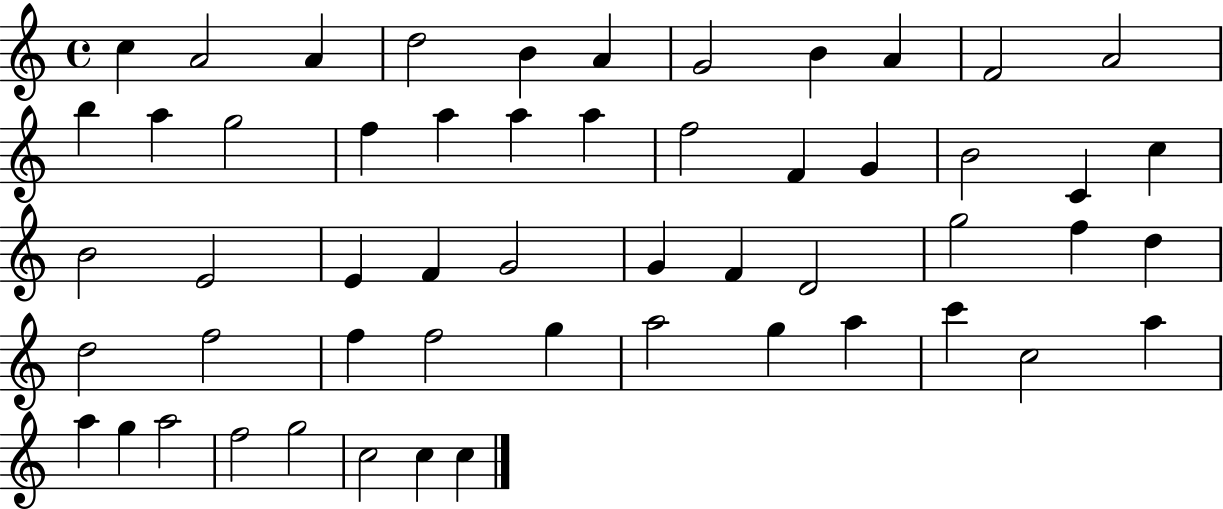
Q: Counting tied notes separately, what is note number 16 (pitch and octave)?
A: A5